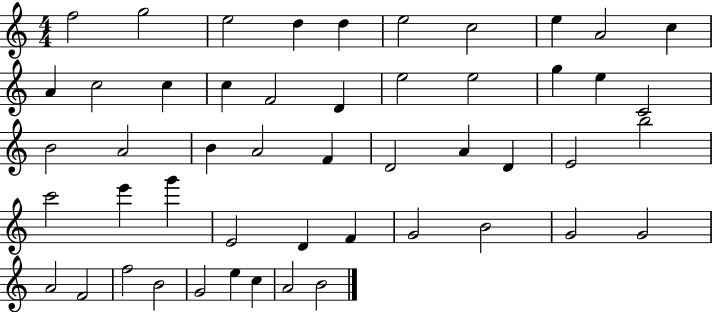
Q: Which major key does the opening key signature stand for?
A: C major